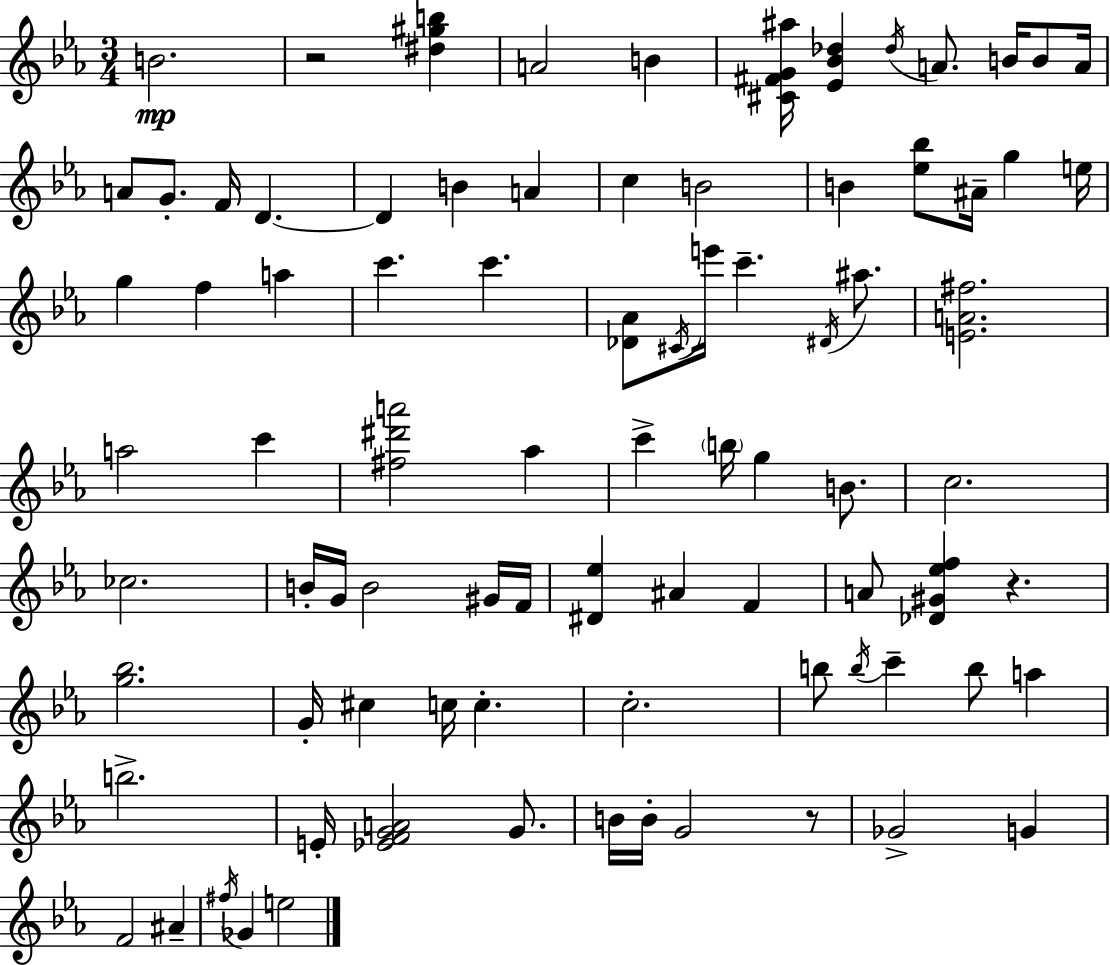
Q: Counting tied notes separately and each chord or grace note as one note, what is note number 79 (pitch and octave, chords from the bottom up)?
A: A#4